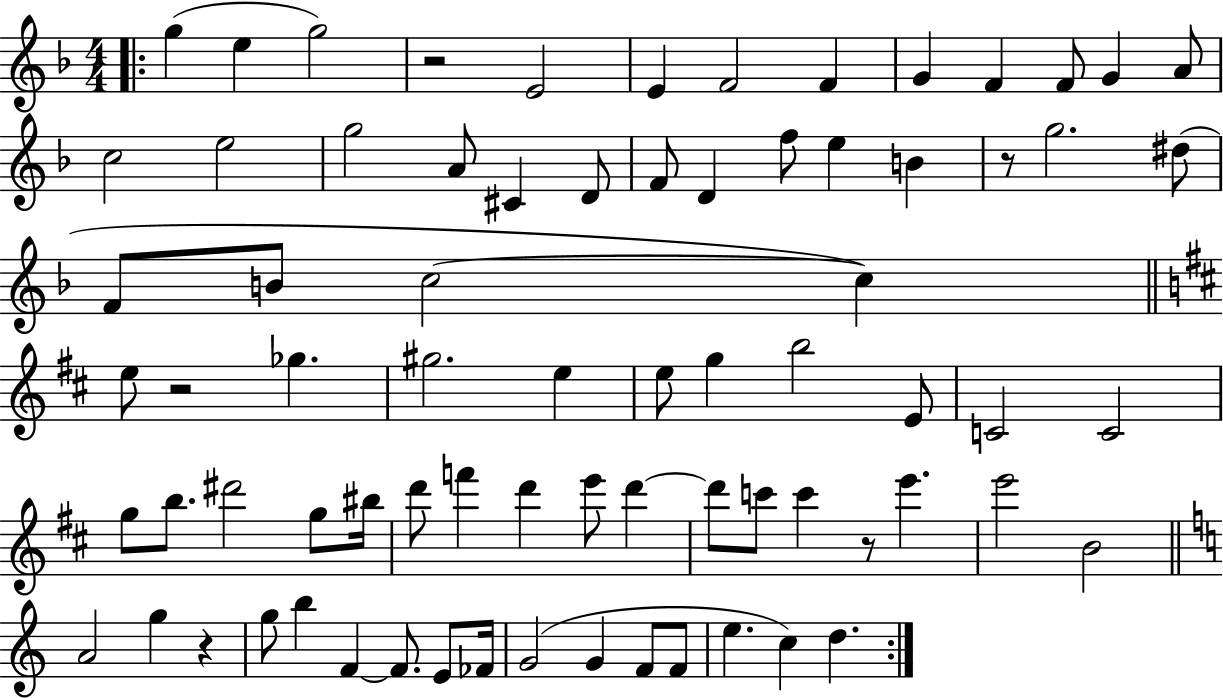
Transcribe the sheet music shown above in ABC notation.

X:1
T:
M:4/4
L:1/8
K:F
|: (g2 e2 g4) | z4 E4 | E2 F4 F2 | G2 F2 F G2 A |
c4 e4 | g4 A ^C2 D | F D2 f e2 =B2 | z g6 (^d |
F =B c4- c2) ||
K:D
e z4 _g3 | ^g6 e2 | e g2 b4 E | =C4 =C4 |
g b3/2 ^d'4 g ^b/2 | d' =f'2 d'2 e' d'2- | d' =c' =c'2 z e'3 | e'4 B4 ||
K:C
A4 g2 z2 | g b2 F2- F3/2 E _F/2 | (G4 G2 F F | e3 c2) d3 :|